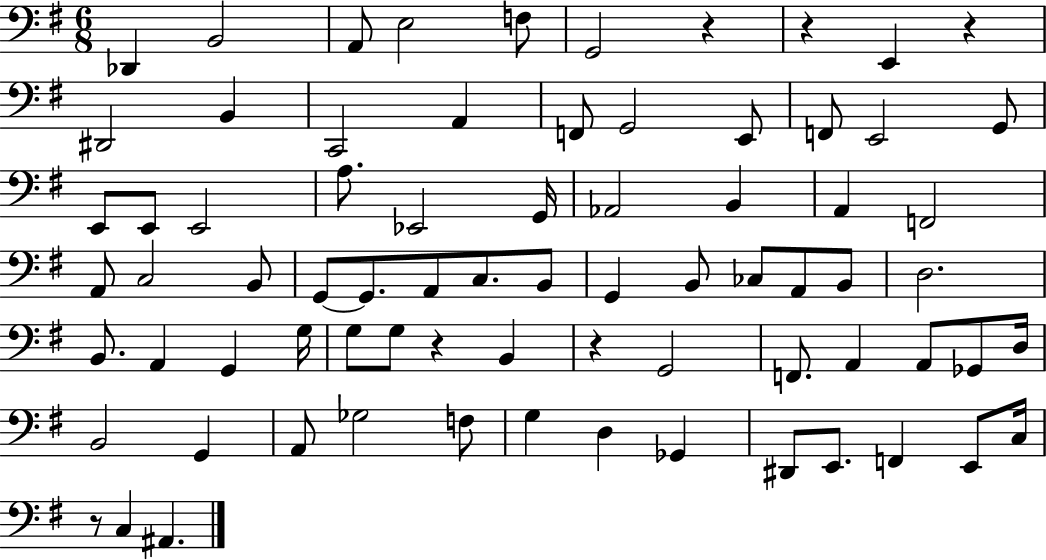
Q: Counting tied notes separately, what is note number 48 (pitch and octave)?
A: B2